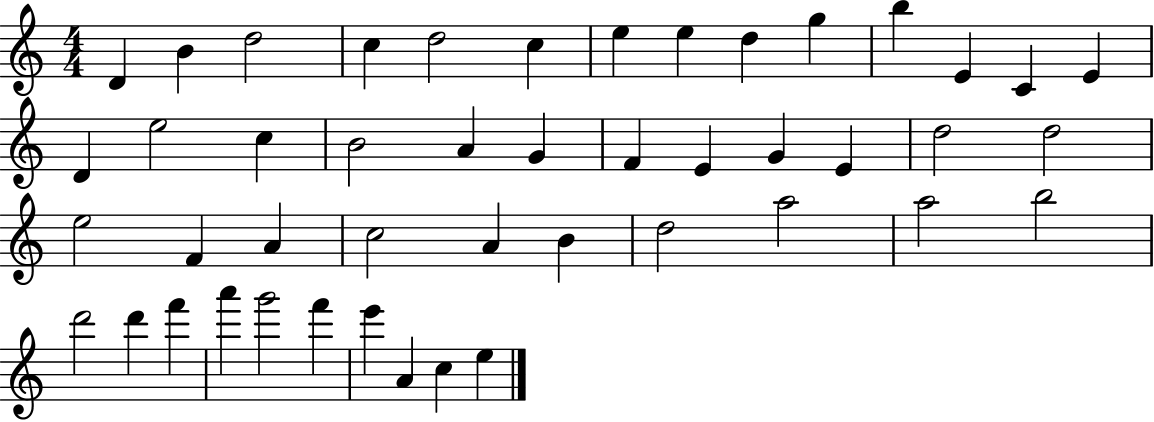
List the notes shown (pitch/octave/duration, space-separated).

D4/q B4/q D5/h C5/q D5/h C5/q E5/q E5/q D5/q G5/q B5/q E4/q C4/q E4/q D4/q E5/h C5/q B4/h A4/q G4/q F4/q E4/q G4/q E4/q D5/h D5/h E5/h F4/q A4/q C5/h A4/q B4/q D5/h A5/h A5/h B5/h D6/h D6/q F6/q A6/q G6/h F6/q E6/q A4/q C5/q E5/q